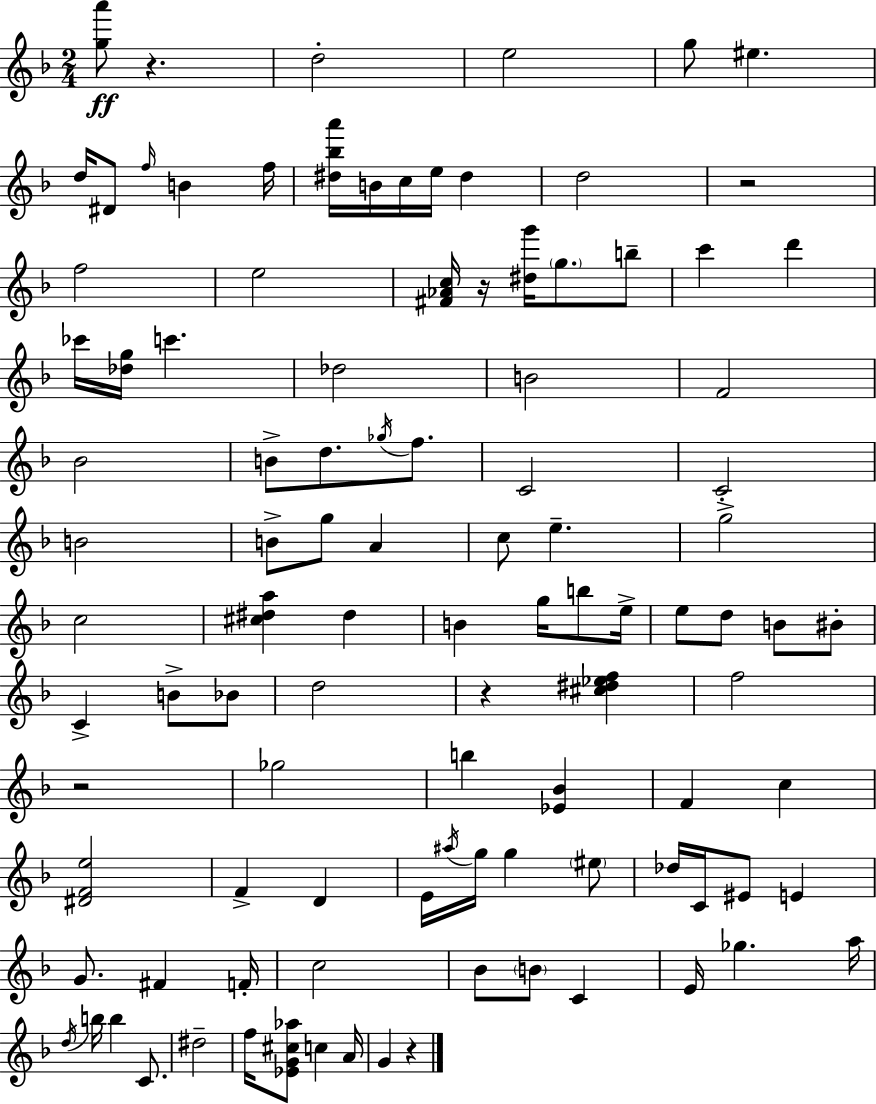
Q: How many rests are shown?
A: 6